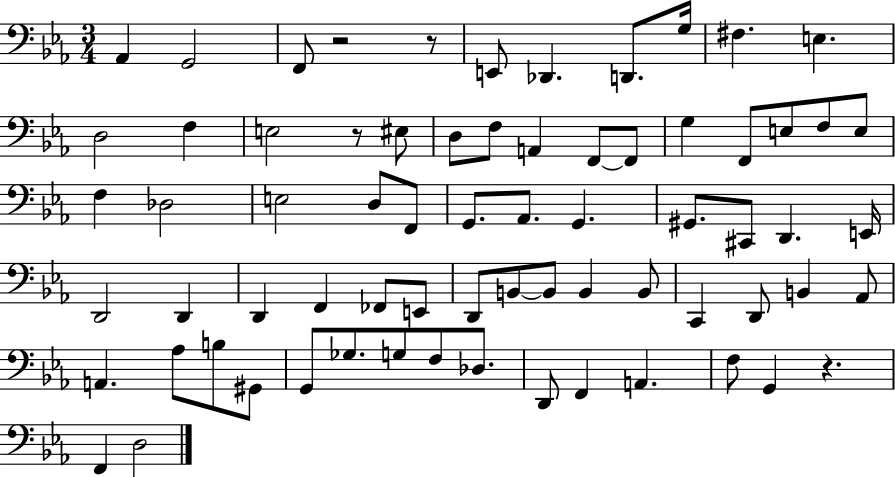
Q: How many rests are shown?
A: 4